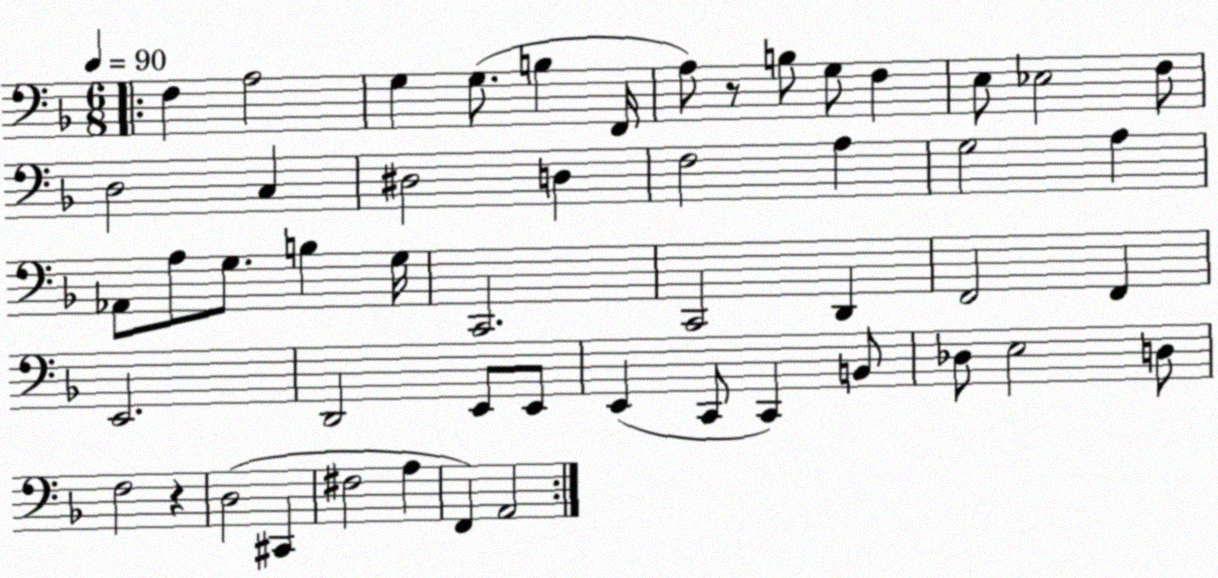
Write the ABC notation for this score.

X:1
T:
M:6/8
L:1/8
Q:1/4=90
K:F clef=bass
|: F,2 A,4 | G,2 (G,3/2 =B,2 F,,/2 | A,) z =B, G, F,2 | E, _E,4 F, |
D,4 C,2 | ^D,4 =D,2 | F,4 A,2 | G,4 A,2 |
_A,, =A, G,3/2 =B,2 G,/2 | C,,6 | C,,4 D,,2 | F,,4 F,,2 |
E,,6 | D,,4 E,, E,, | (E,,2 C,, C,,2) =B,, | _D, E,4 =D, |
F,4 z2 | (D,4 ^C,,2 | ^F,4 A,2 | F,,2) A,,4 :|